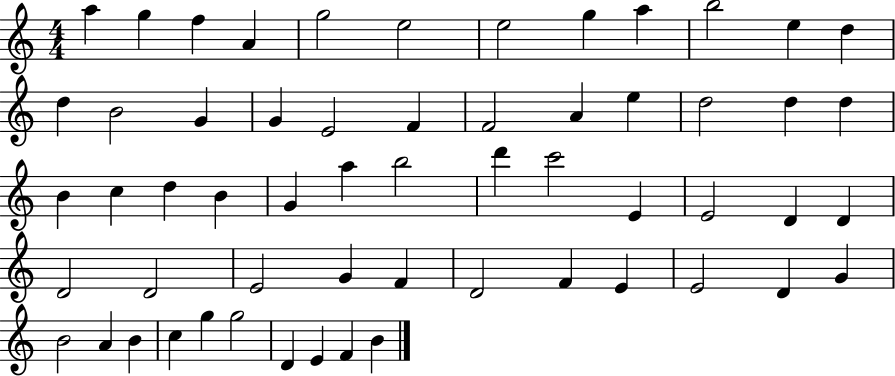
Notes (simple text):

A5/q G5/q F5/q A4/q G5/h E5/h E5/h G5/q A5/q B5/h E5/q D5/q D5/q B4/h G4/q G4/q E4/h F4/q F4/h A4/q E5/q D5/h D5/q D5/q B4/q C5/q D5/q B4/q G4/q A5/q B5/h D6/q C6/h E4/q E4/h D4/q D4/q D4/h D4/h E4/h G4/q F4/q D4/h F4/q E4/q E4/h D4/q G4/q B4/h A4/q B4/q C5/q G5/q G5/h D4/q E4/q F4/q B4/q